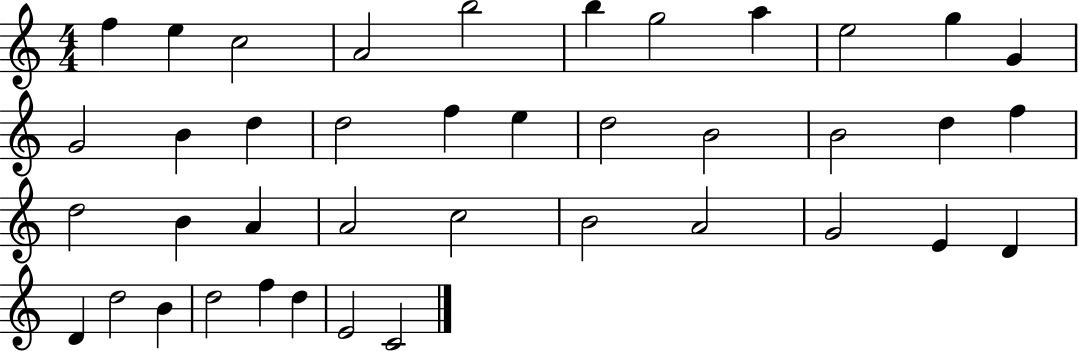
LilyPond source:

{
  \clef treble
  \numericTimeSignature
  \time 4/4
  \key c \major
  f''4 e''4 c''2 | a'2 b''2 | b''4 g''2 a''4 | e''2 g''4 g'4 | \break g'2 b'4 d''4 | d''2 f''4 e''4 | d''2 b'2 | b'2 d''4 f''4 | \break d''2 b'4 a'4 | a'2 c''2 | b'2 a'2 | g'2 e'4 d'4 | \break d'4 d''2 b'4 | d''2 f''4 d''4 | e'2 c'2 | \bar "|."
}